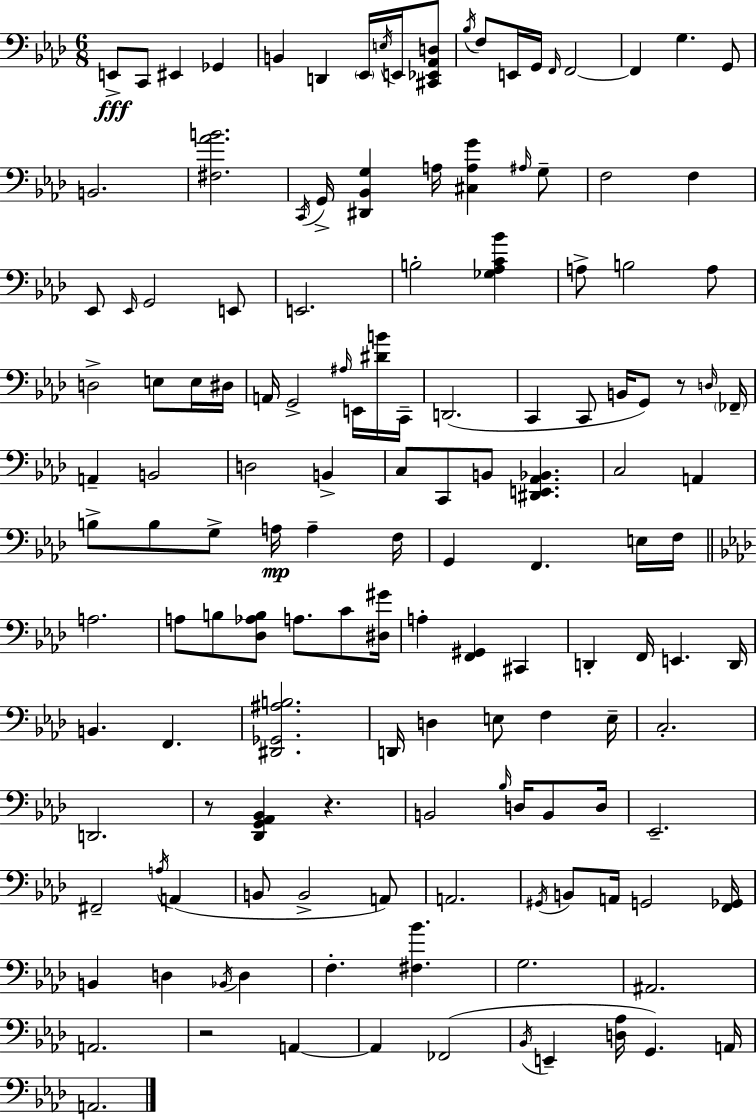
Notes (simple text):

E2/e C2/e E#2/q Gb2/q B2/q D2/q Eb2/s {E3/s} E2/s [C#2,Eb2,Ab2,D3]/e {Bb3/s} F3/e E2/s G2/s {F2/s} F2/h F2/q G3/q. G2/e B2/h. [F#3,Ab4,B4]/h. {C2/s} G2/s [D#2,Bb2,G3]/q A3/s [C#3,A3,G4]/q {A#3/s} G3/e F3/h F3/q Eb2/e {Eb2/s} G2/h E2/e E2/h. B3/h [Gb3,Ab3,C4,Bb4]/q A3/e B3/h A3/e D3/h E3/e E3/s D#3/s A2/s G2/h {A#3/s} E2/s [D#4,B4]/s C2/s D2/h. C2/q C2/e B2/s G2/e R/e {D3/s} Fb2/s A2/q B2/h D3/h B2/q C3/e C2/e B2/e [D#2,E2,Ab2,Bb2]/q. C3/h A2/q B3/e B3/e G3/e A3/s A3/q F3/s G2/q F2/q. E3/s F3/s A3/h. A3/e B3/e [Db3,Ab3,B3]/e A3/e. C4/e [D#3,G#4]/s A3/q [F2,G#2]/q C#2/q D2/q F2/s E2/q. D2/s B2/q. F2/q. [D#2,Gb2,A#3,B3]/h. D2/s D3/q E3/e F3/q E3/s C3/h. D2/h. R/e [Db2,G2,Ab2,Bb2]/q R/q. B2/h {Bb3/s} D3/s B2/e D3/s Eb2/h. F#2/h {A3/s} A2/q B2/e B2/h A2/e A2/h. {G#2/s} B2/e A2/s G2/h [F2,Gb2]/s B2/q D3/q {Bb2/s} D3/q F3/q. [F#3,Bb4]/q. G3/h. A#2/h. A2/h. R/h A2/q A2/q Fb2/h {Bb2/s} E2/q [D3,Ab3]/s G2/q. A2/s A2/h.